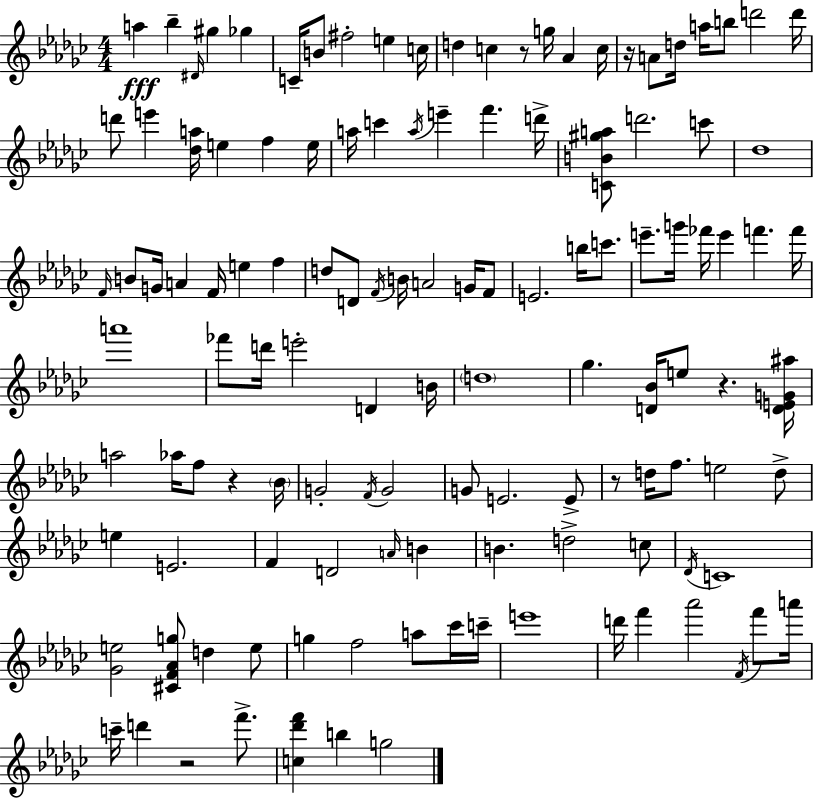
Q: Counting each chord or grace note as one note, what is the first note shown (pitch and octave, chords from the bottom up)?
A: A5